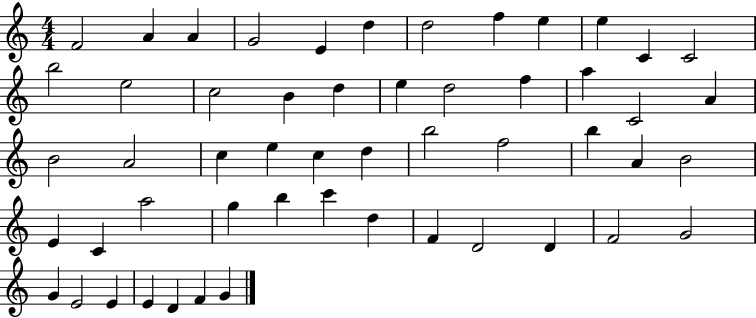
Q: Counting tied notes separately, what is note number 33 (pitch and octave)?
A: A4